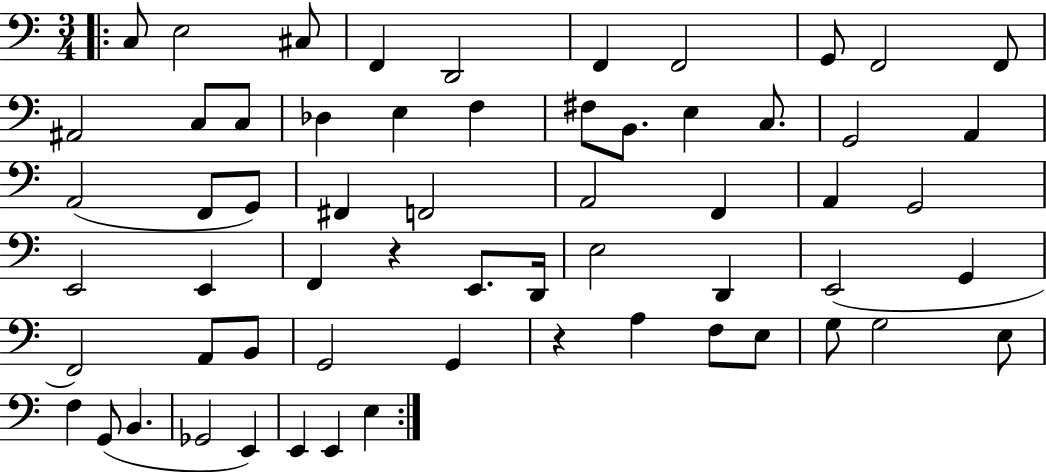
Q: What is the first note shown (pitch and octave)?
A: C3